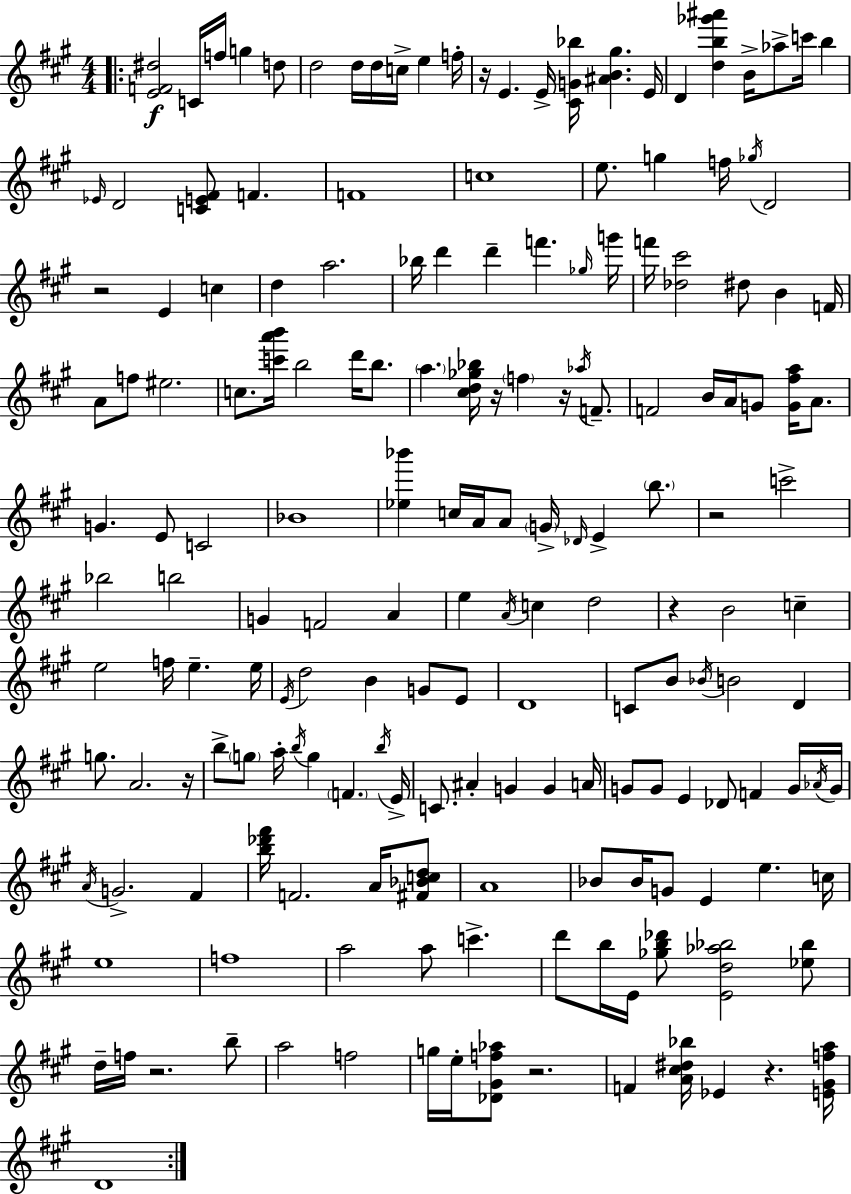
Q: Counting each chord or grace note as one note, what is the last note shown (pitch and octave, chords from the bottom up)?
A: D4